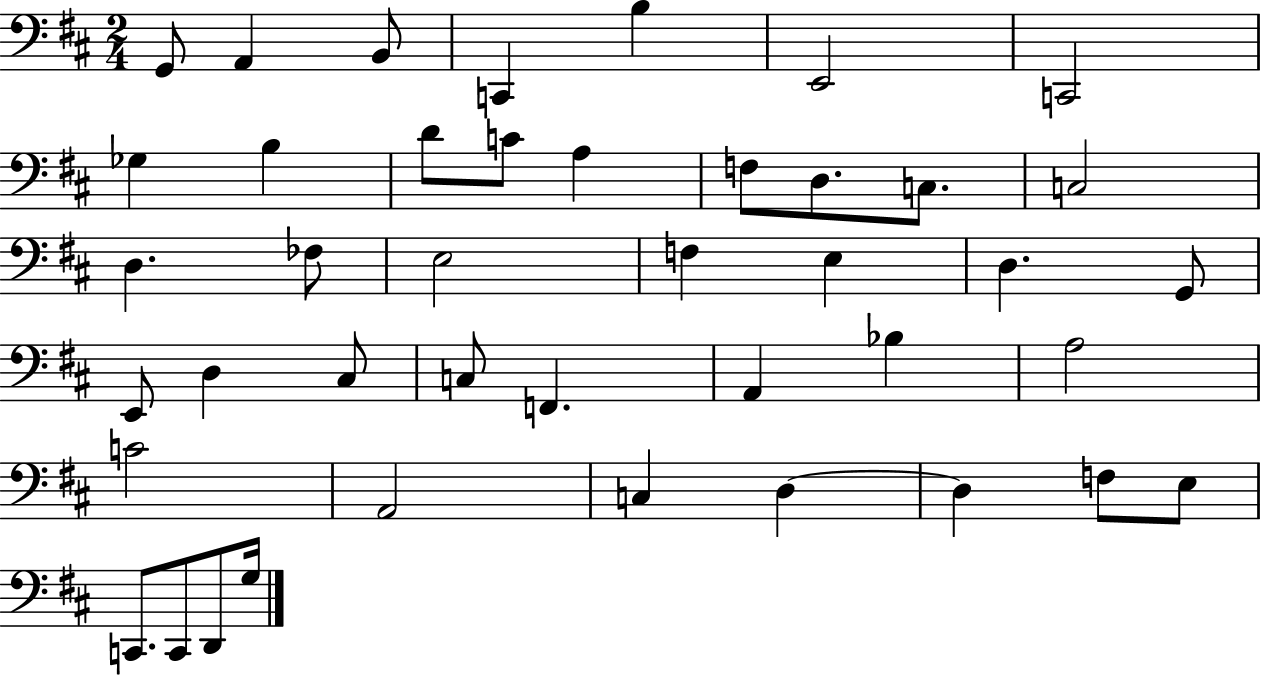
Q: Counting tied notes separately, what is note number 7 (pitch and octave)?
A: C2